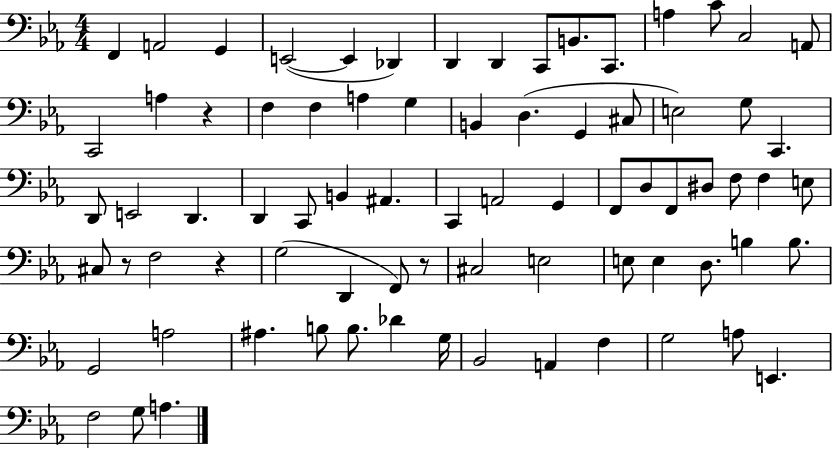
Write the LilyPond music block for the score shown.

{
  \clef bass
  \numericTimeSignature
  \time 4/4
  \key ees \major
  f,4 a,2 g,4 | e,2~( e,4 des,4) | d,4 d,4 c,8 b,8. c,8. | a4 c'8 c2 a,8 | \break c,2 a4 r4 | f4 f4 a4 g4 | b,4 d4.( g,4 cis8 | e2) g8 c,4. | \break d,8 e,2 d,4. | d,4 c,8 b,4 ais,4. | c,4 a,2 g,4 | f,8 d8 f,8 dis8 f8 f4 e8 | \break cis8 r8 f2 r4 | g2( d,4 f,8) r8 | cis2 e2 | e8 e4 d8. b4 b8. | \break g,2 a2 | ais4. b8 b8. des'4 g16 | bes,2 a,4 f4 | g2 a8 e,4. | \break f2 g8 a4. | \bar "|."
}